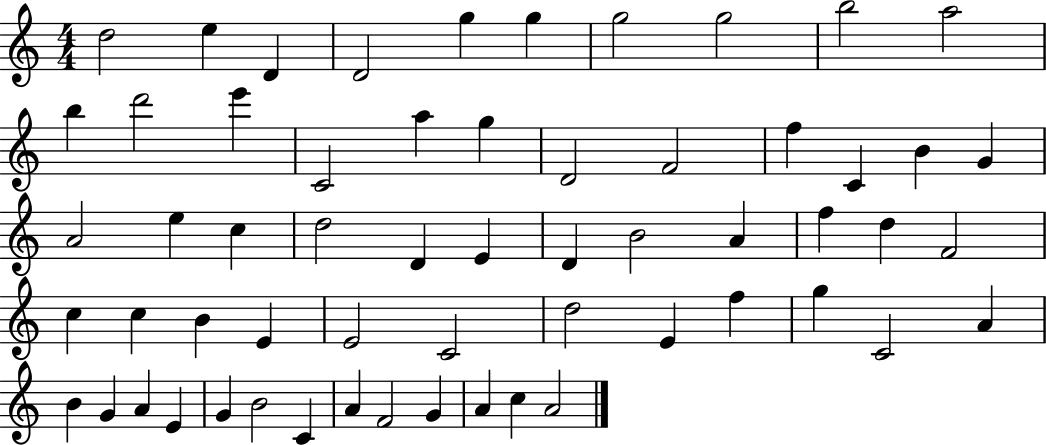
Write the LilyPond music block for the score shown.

{
  \clef treble
  \numericTimeSignature
  \time 4/4
  \key c \major
  d''2 e''4 d'4 | d'2 g''4 g''4 | g''2 g''2 | b''2 a''2 | \break b''4 d'''2 e'''4 | c'2 a''4 g''4 | d'2 f'2 | f''4 c'4 b'4 g'4 | \break a'2 e''4 c''4 | d''2 d'4 e'4 | d'4 b'2 a'4 | f''4 d''4 f'2 | \break c''4 c''4 b'4 e'4 | e'2 c'2 | d''2 e'4 f''4 | g''4 c'2 a'4 | \break b'4 g'4 a'4 e'4 | g'4 b'2 c'4 | a'4 f'2 g'4 | a'4 c''4 a'2 | \break \bar "|."
}